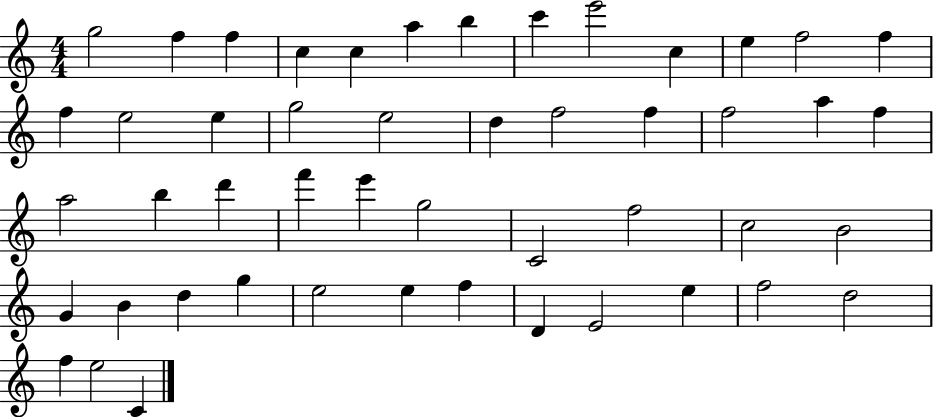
{
  \clef treble
  \numericTimeSignature
  \time 4/4
  \key c \major
  g''2 f''4 f''4 | c''4 c''4 a''4 b''4 | c'''4 e'''2 c''4 | e''4 f''2 f''4 | \break f''4 e''2 e''4 | g''2 e''2 | d''4 f''2 f''4 | f''2 a''4 f''4 | \break a''2 b''4 d'''4 | f'''4 e'''4 g''2 | c'2 f''2 | c''2 b'2 | \break g'4 b'4 d''4 g''4 | e''2 e''4 f''4 | d'4 e'2 e''4 | f''2 d''2 | \break f''4 e''2 c'4 | \bar "|."
}